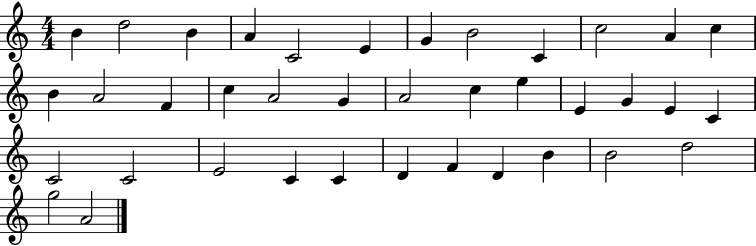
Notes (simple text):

B4/q D5/h B4/q A4/q C4/h E4/q G4/q B4/h C4/q C5/h A4/q C5/q B4/q A4/h F4/q C5/q A4/h G4/q A4/h C5/q E5/q E4/q G4/q E4/q C4/q C4/h C4/h E4/h C4/q C4/q D4/q F4/q D4/q B4/q B4/h D5/h G5/h A4/h